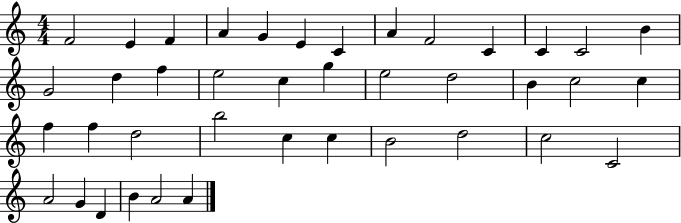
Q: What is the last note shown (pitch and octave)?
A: A4